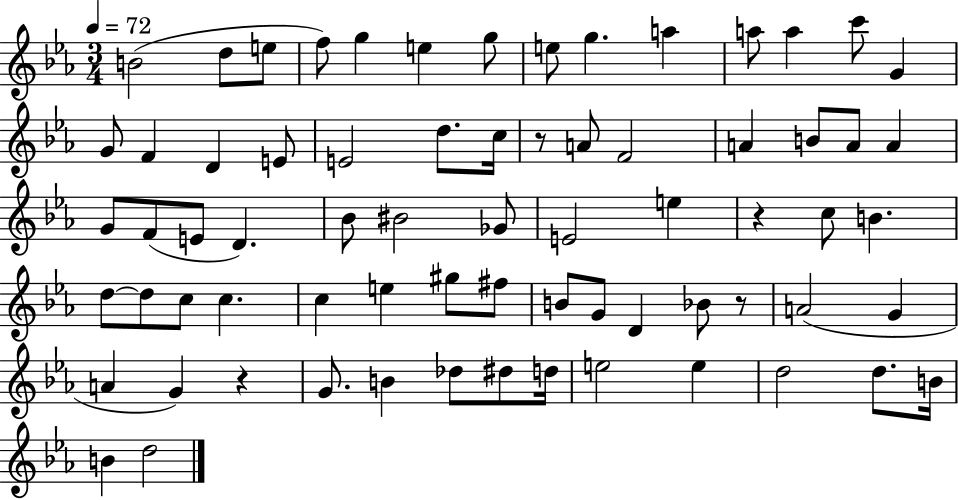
B4/h D5/e E5/e F5/e G5/q E5/q G5/e E5/e G5/q. A5/q A5/e A5/q C6/e G4/q G4/e F4/q D4/q E4/e E4/h D5/e. C5/s R/e A4/e F4/h A4/q B4/e A4/e A4/q G4/e F4/e E4/e D4/q. Bb4/e B#4/h Gb4/e E4/h E5/q R/q C5/e B4/q. D5/e D5/e C5/e C5/q. C5/q E5/q G#5/e F#5/e B4/e G4/e D4/q Bb4/e R/e A4/h G4/q A4/q G4/q R/q G4/e. B4/q Db5/e D#5/e D5/s E5/h E5/q D5/h D5/e. B4/s B4/q D5/h